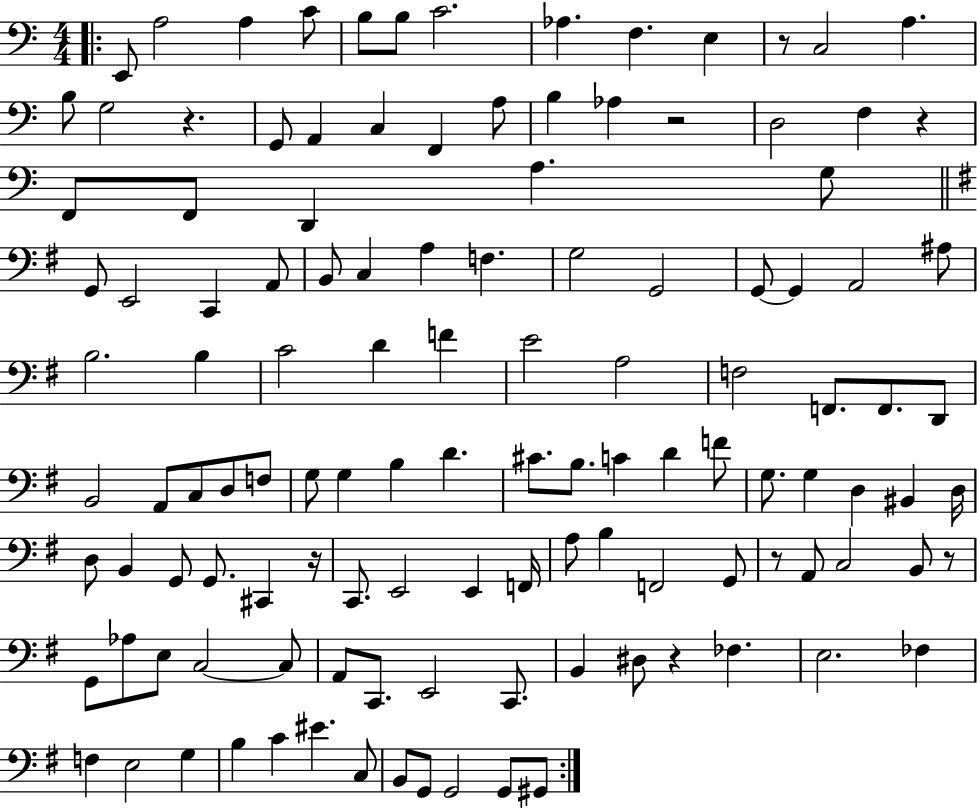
X:1
T:
M:4/4
L:1/8
K:C clef=bass
|: E,, A,4 A,2 C | B, B, C6 | _A,3 F,3 E,2 | z C,4 A,3 |
B, G,4 z3 | G,, A,,2 C,2 F,,2 A, | B,2 _A,2 z4 | D,4 F,2 z2 |
F,, F,, D,,2 A,3 G, ||
K:G clef=bass
G,, E,,4 C,,2 A,, | B,, C,2 A,2 =F,3 | G,4 G,,4 | G,,- G,,2 A,,4 ^A, |
B,6 B,2 | C4 D2 =F2 | E4 A,4 | =F,4 =F,,3/2 =F,,3/2 D,, |
B,,4 A,, C, D, =F, | G, G,2 B,2 D3 | ^C3/2 B,3/2 =C2 D2 =F | G,3/2 G,2 D,2 ^B,,2 D,/2 |
D, B,,2 G,, G,,3/2 ^C,,2 z/2 | C,,3/2 E,,4 E,,2 =F,,/2 | A, B,2 =F,,4 G,, | z A,, C,4 B,, z |
G,, _A, E, C,4- C, | A,, C,,3/2 E,,4 C,,3/2 | B,,2 ^D, z2 _F,3 | E,6 _F,2 |
=F,2 E,4 G,2 | B,2 C2 ^E3 C, | B,, G,, G,,4 G,, ^G,, :|